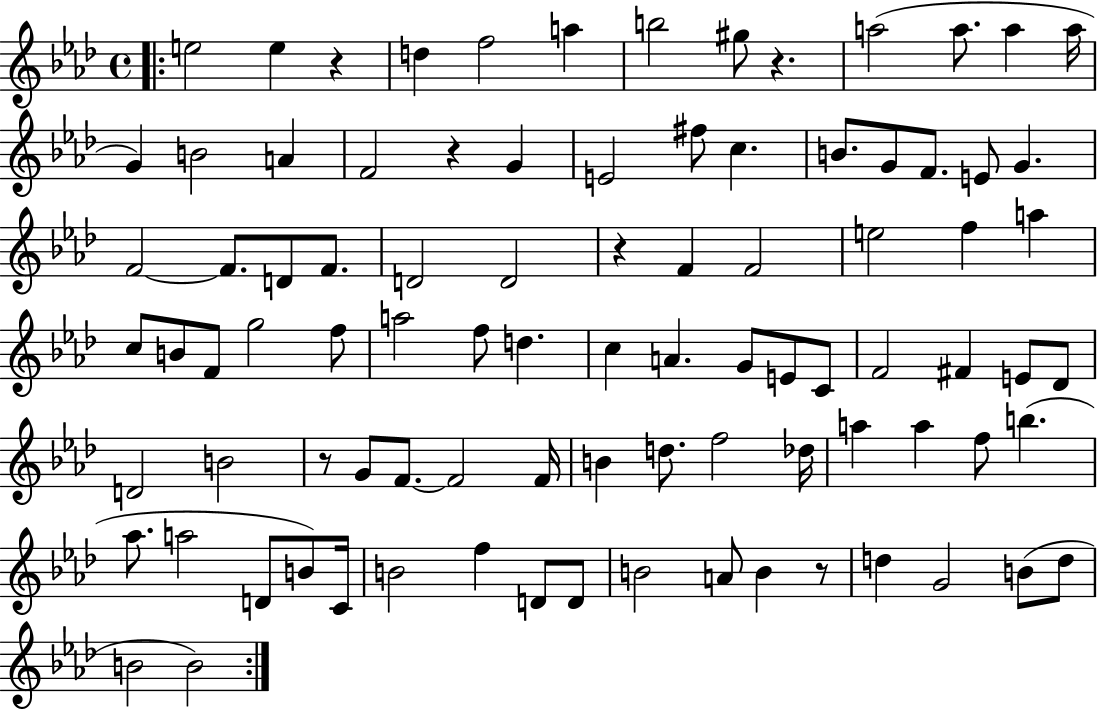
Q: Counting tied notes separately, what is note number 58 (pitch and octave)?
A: F4